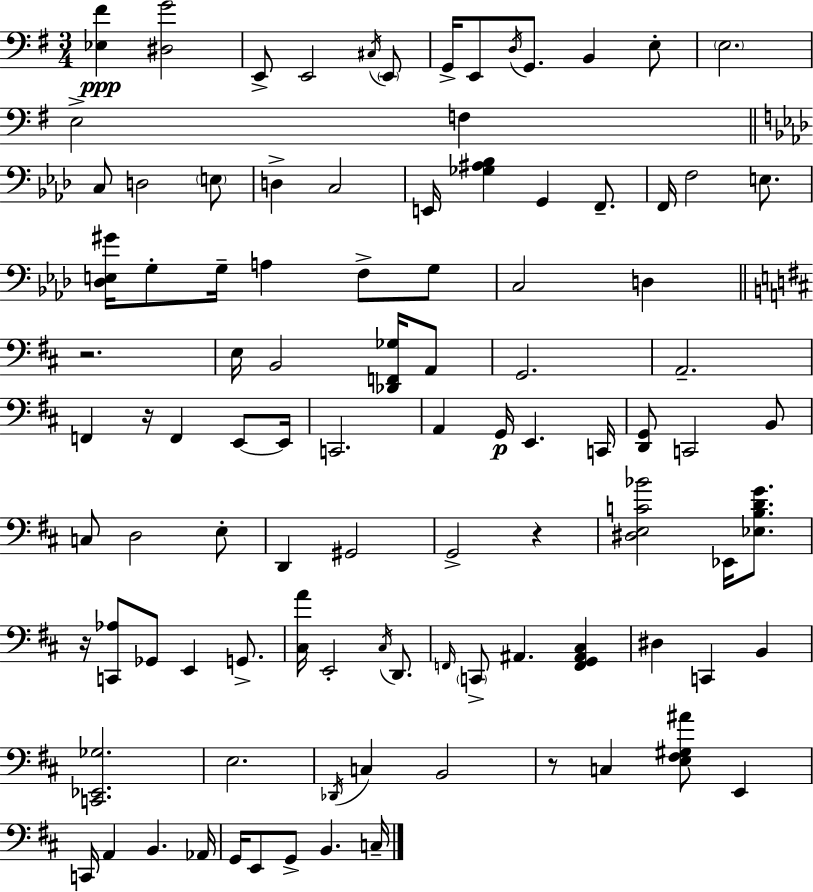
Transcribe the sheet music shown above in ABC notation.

X:1
T:
M:3/4
L:1/8
K:Em clef=bass
!ppp![_E,F]2 [^D,G]4 | !accent!E,, E,,4 {/^C,/2} E,, | !accent!G,,/2 E,, {/D,/2} G,,3/2 B,,2 .E, | E,6 |
!accent!E,4 =F,2 ||
K:Ab clef=bass
C, =D,4 =E, | !accent!=D,2 C,4 | =E,,/2 [_G,^A,B,]2 =G,,2 !tenuto!F,,3/2 | F,,/2 F,4 =E,3/2 |
[D,=E,^G]/2 .=G, !tenuto!=G,/2 =A,2 !accent!F, =G, | C,4 =D,2 ||
K:Bm clef=bass
z6 | E,/2 B,,4 [_D,,=F,,_G,]/2 A,, | G,,6 | !tenuto!A,,6 |
=F,,2 z/2 =F,,2 E,,- E,,/2 | =C,,6 | A,,2 !p!G,,/2 E,,3 =C,,/2 | [D,,G,,] =C,,4 B,, |
=C, D,4 .E, | D,,2 ^G,,4 | !accent!G,,4 z2 | [^D,E,=C_B]4 _E,,/2 [_E,=B,=DG]3/2 |
z/2 [=C,,_A,] _G,, E,,2 !accent!=G,,3/2 | [C,A]/2 .E,,4 {/C,/2} D,,3/2 | {=F,,/2} !accent!=C,, ^A,,3 [=F,,G,,^A,,^C,]2 | ^D,2 =C,,2 B,,2 |
[=C,,_E,,_G,]6 | E,6 | {/_D,,/2} =C,2 B,,4 | z =C,2 [E,F,^G,^A] E,,2 |
=C,,/2 A,,2 B,,3 _A,,/2 | G,,/2 E,, !accent!G,, B,,3 !tenuto!=C,/2 |]